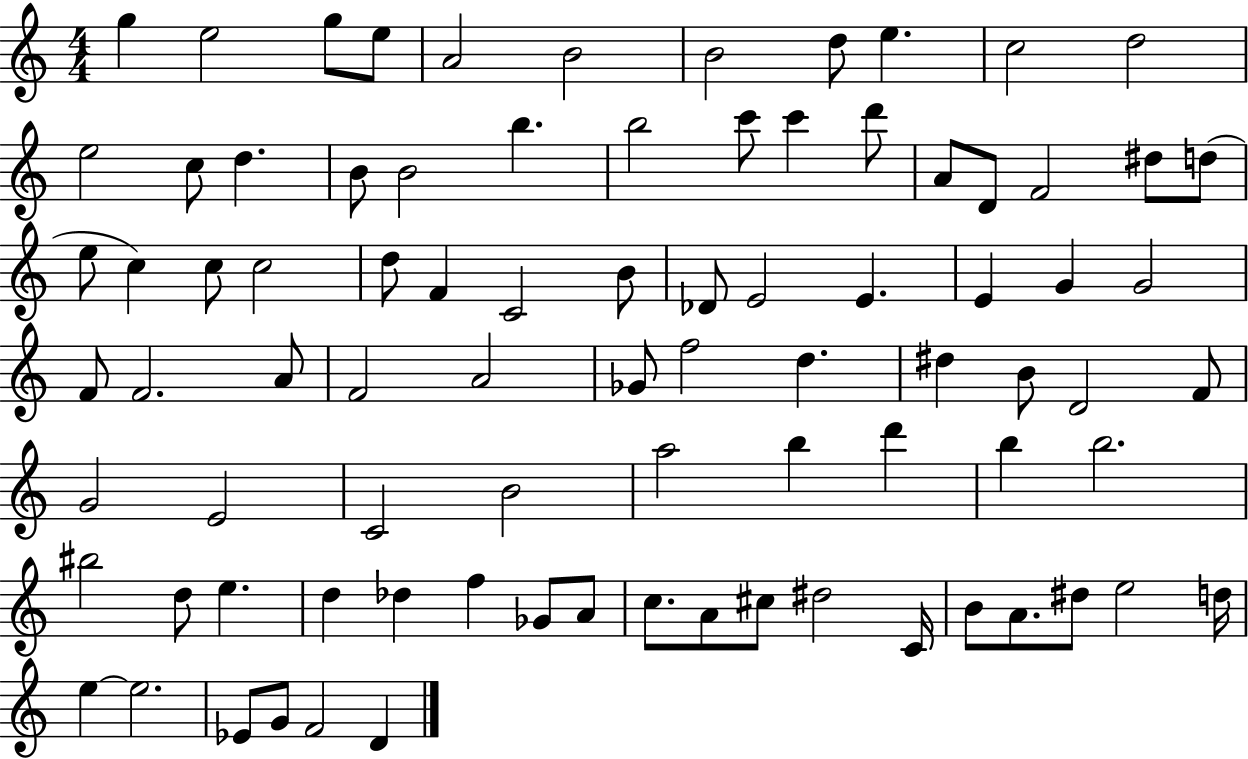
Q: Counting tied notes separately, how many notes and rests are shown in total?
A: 85